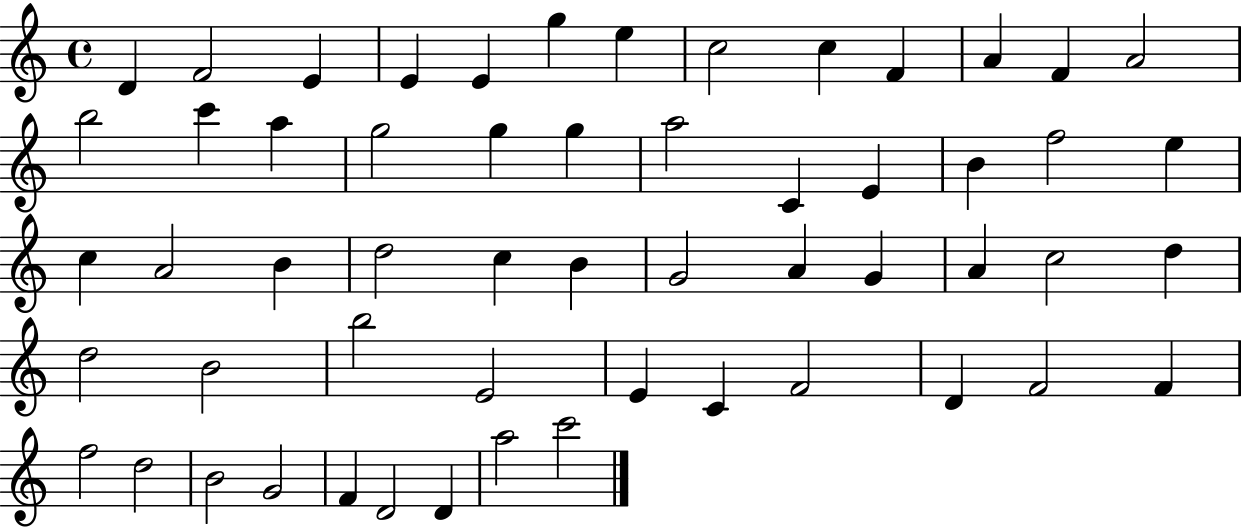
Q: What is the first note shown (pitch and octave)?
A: D4